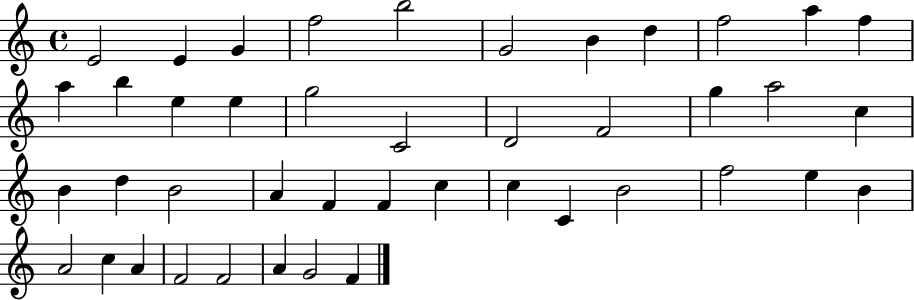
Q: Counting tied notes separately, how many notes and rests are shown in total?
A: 43